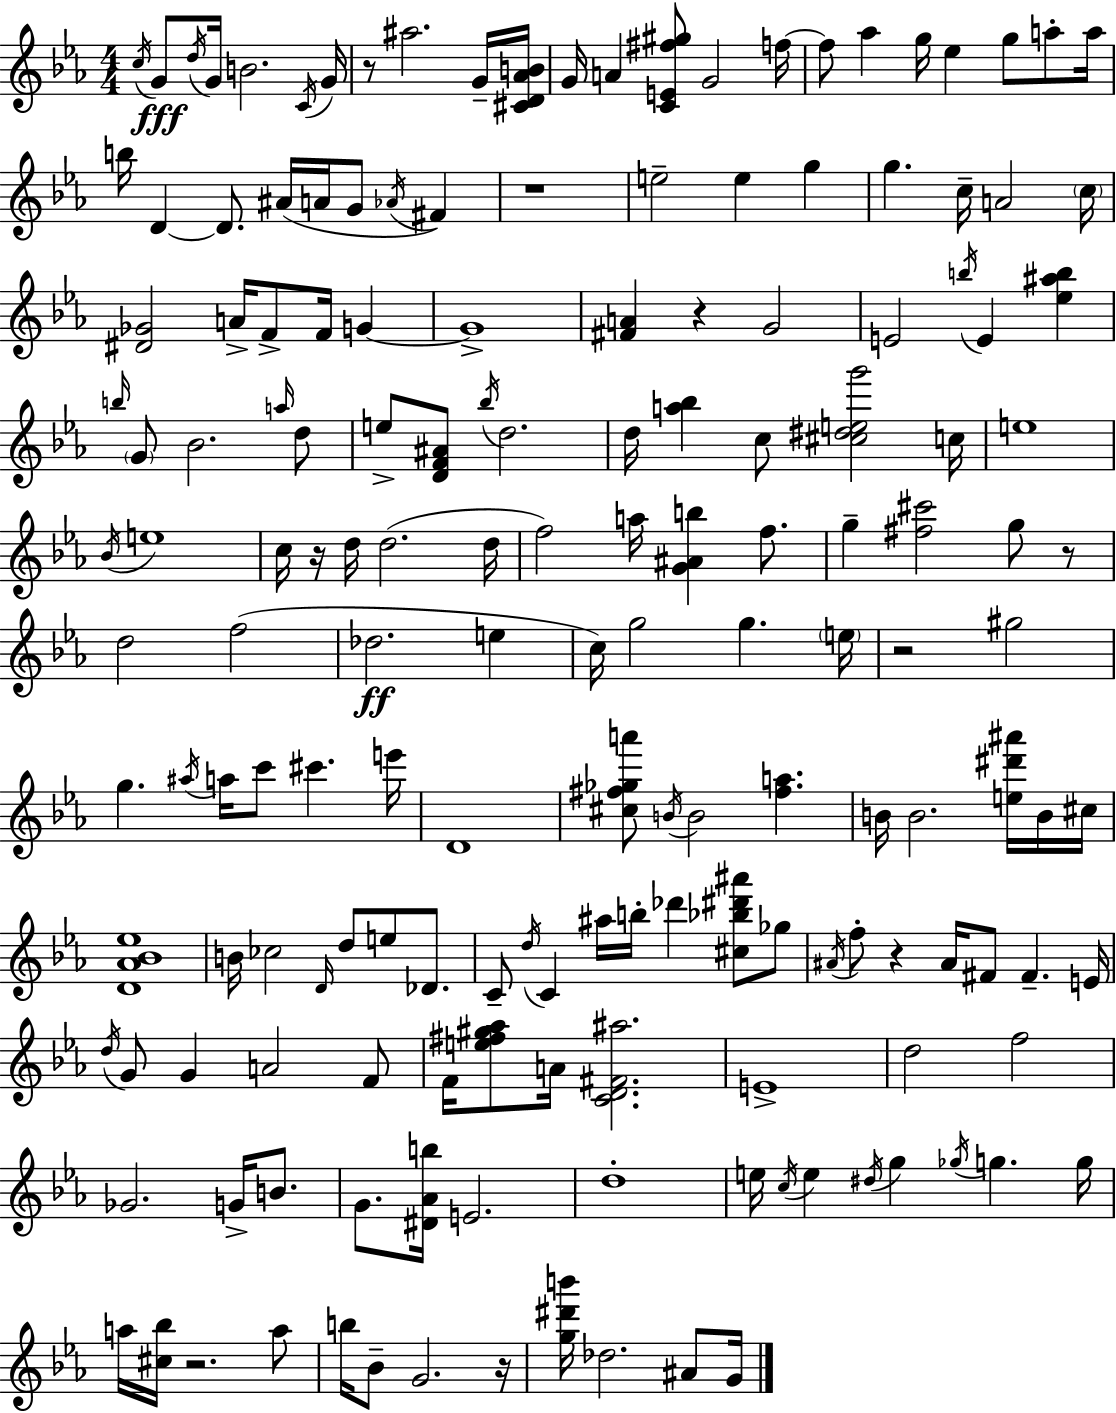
{C5/s} G4/e {D5/s} G4/s B4/h. {C4/s} G4/s R/e A#5/h. G4/s [C#4,D4,Ab4,B4]/s G4/s A4/q [C4,E4,F#5,G#5]/e G4/h F5/s F5/e Ab5/q G5/s Eb5/q G5/e A5/e A5/s B5/s D4/q D4/e. A#4/s A4/s G4/e {Ab4/s} F#4/q R/w E5/h E5/q G5/q G5/q. C5/s A4/h C5/s [D#4,Gb4]/h A4/s F4/e F4/s G4/q G4/w [F#4,A4]/q R/q G4/h E4/h {B5/s} E4/q [Eb5,A#5,B5]/q {B5/s} G4/e Bb4/h. {A5/s} D5/e E5/e [D4,F4,A#4]/e {Bb5/s} D5/h. D5/s [A5,Bb5]/q C5/e [C#5,D#5,E5,G6]/h C5/s E5/w {Bb4/s} E5/w C5/s R/s D5/s D5/h. D5/s F5/h A5/s [G4,A#4,B5]/q F5/e. G5/q [F#5,C#6]/h G5/e R/e D5/h F5/h Db5/h. E5/q C5/s G5/h G5/q. E5/s R/h G#5/h G5/q. {A#5/s} A5/s C6/e C#6/q. E6/s D4/w [C#5,F#5,Gb5,A6]/e {B4/s} B4/h [F#5,A5]/q. B4/s B4/h. [E5,D#6,A#6]/s B4/s C#5/s [D4,Ab4,Bb4,Eb5]/w B4/s Cb5/h {D4/s} D5/e E5/e Db4/e. C4/e {D5/s} C4/q A#5/s B5/s Db6/q [C#5,Bb5,D#6,A#6]/e Gb5/e {A#4/s} F5/e R/q A#4/s F#4/e F#4/q. E4/s {D5/s} G4/e G4/q A4/h F4/e F4/s [E5,F#5,G#5,Ab5]/e A4/s [C4,D4,F#4,A#5]/h. E4/w D5/h F5/h Gb4/h. G4/s B4/e. G4/e. [D#4,Ab4,B5]/s E4/h. D5/w E5/s {C5/s} E5/q {D#5/s} G5/q {Gb5/s} G5/q. G5/s A5/s [C#5,Bb5]/s R/h. A5/e B5/s Bb4/e G4/h. R/s [G5,D#6,B6]/s Db5/h. A#4/e G4/s